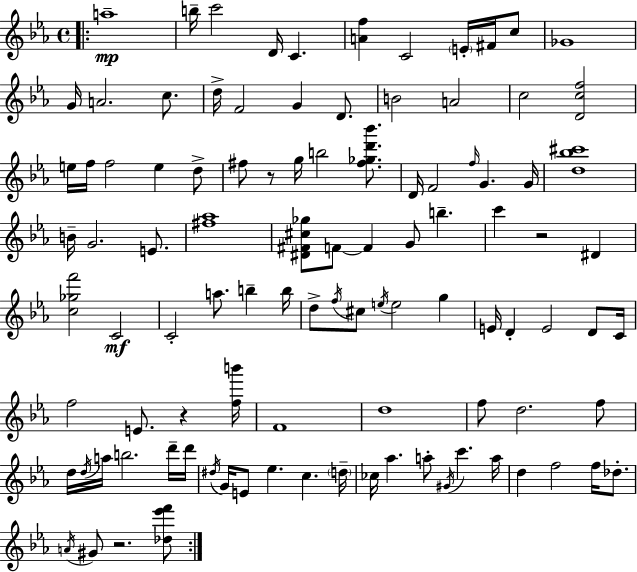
X:1
T:
M:C
L:1/8
K:Eb
|: !mp!!tenuto!=a8 | !tenuto!=b/2 c'4 D/2 C3 | [=Af]2 C4 .=E/2 ^F/2 c | _G8 |
G/2 =A6 c3/2 | !accent!d/2 F4 G2 D3/2 | =B4 =A4 | c4 [Dcf]4 |
=e/2 f/2 f4 =e2 !accent!d | ^f z g/2 =b4 [^f_gd'_b']3/2 | D/2 F4 {f/2} G3 G/2 | [db^c']8 |
!tenuto!=B/2 G6 =E3/2 | [^fa]8 | [^D^F^c_g] =F- =F2 =G !tenuto!=b3 | c'2 z4 ^D2 |
[c_gf']4 !mf!C4 | .C4 =a3/2 !tenuto!=b2 =b/2 | !accent!d {/f/2} ^c {/=e/2} =e4 g2 | =E/2 .D2 =E4 D C/2 |
f4 =E3/2 z2 [f=b']/2 | F8 | d8 | f d6 f |
d/2 {/d/2} =a/2 =b6 !tenuto!d'/2 d'/2 | {/^d/2} G/2 =E _e3 c3 !tenuto!=d/2 | _c/2 a3 .=a {/^G/2} =c'3 =a/2 | d2 f4 f/2 ._d3/2 |
{/=A/2} ^G z6 [_de'f'] :|